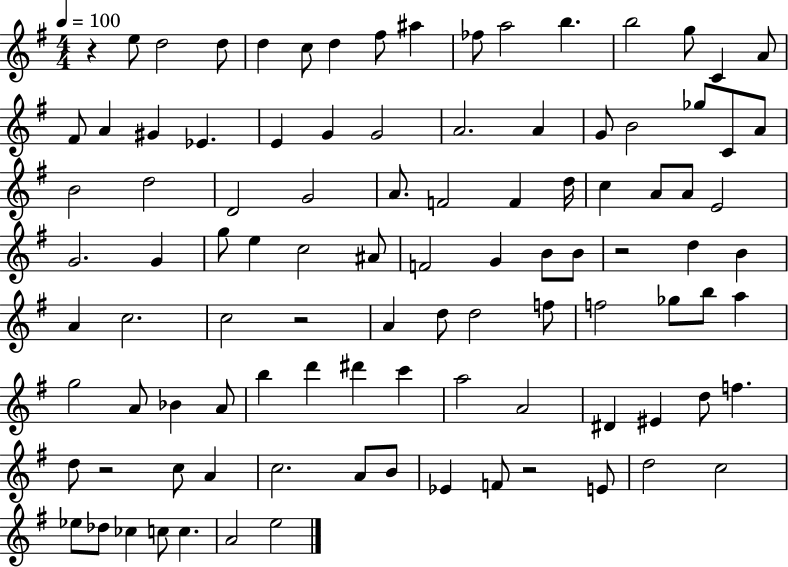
{
  \clef treble
  \numericTimeSignature
  \time 4/4
  \key g \major
  \tempo 4 = 100
  r4 e''8 d''2 d''8 | d''4 c''8 d''4 fis''8 ais''4 | fes''8 a''2 b''4. | b''2 g''8 c'4 a'8 | \break fis'8 a'4 gis'4 ees'4. | e'4 g'4 g'2 | a'2. a'4 | g'8 b'2 ges''8 c'8 a'8 | \break b'2 d''2 | d'2 g'2 | a'8. f'2 f'4 d''16 | c''4 a'8 a'8 e'2 | \break g'2. g'4 | g''8 e''4 c''2 ais'8 | f'2 g'4 b'8 b'8 | r2 d''4 b'4 | \break a'4 c''2. | c''2 r2 | a'4 d''8 d''2 f''8 | f''2 ges''8 b''8 a''4 | \break g''2 a'8 bes'4 a'8 | b''4 d'''4 dis'''4 c'''4 | a''2 a'2 | dis'4 eis'4 d''8 f''4. | \break d''8 r2 c''8 a'4 | c''2. a'8 b'8 | ees'4 f'8 r2 e'8 | d''2 c''2 | \break ees''8 des''8 ces''4 c''8 c''4. | a'2 e''2 | \bar "|."
}